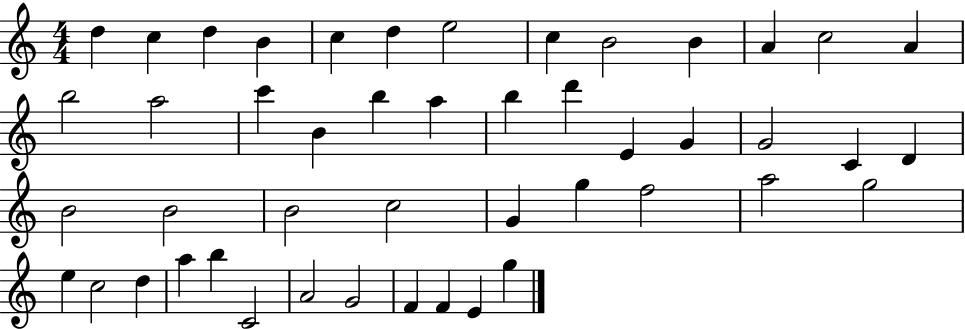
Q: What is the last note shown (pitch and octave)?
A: G5